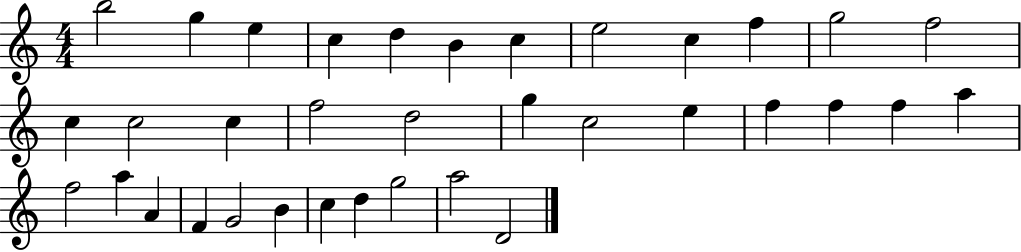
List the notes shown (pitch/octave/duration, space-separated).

B5/h G5/q E5/q C5/q D5/q B4/q C5/q E5/h C5/q F5/q G5/h F5/h C5/q C5/h C5/q F5/h D5/h G5/q C5/h E5/q F5/q F5/q F5/q A5/q F5/h A5/q A4/q F4/q G4/h B4/q C5/q D5/q G5/h A5/h D4/h